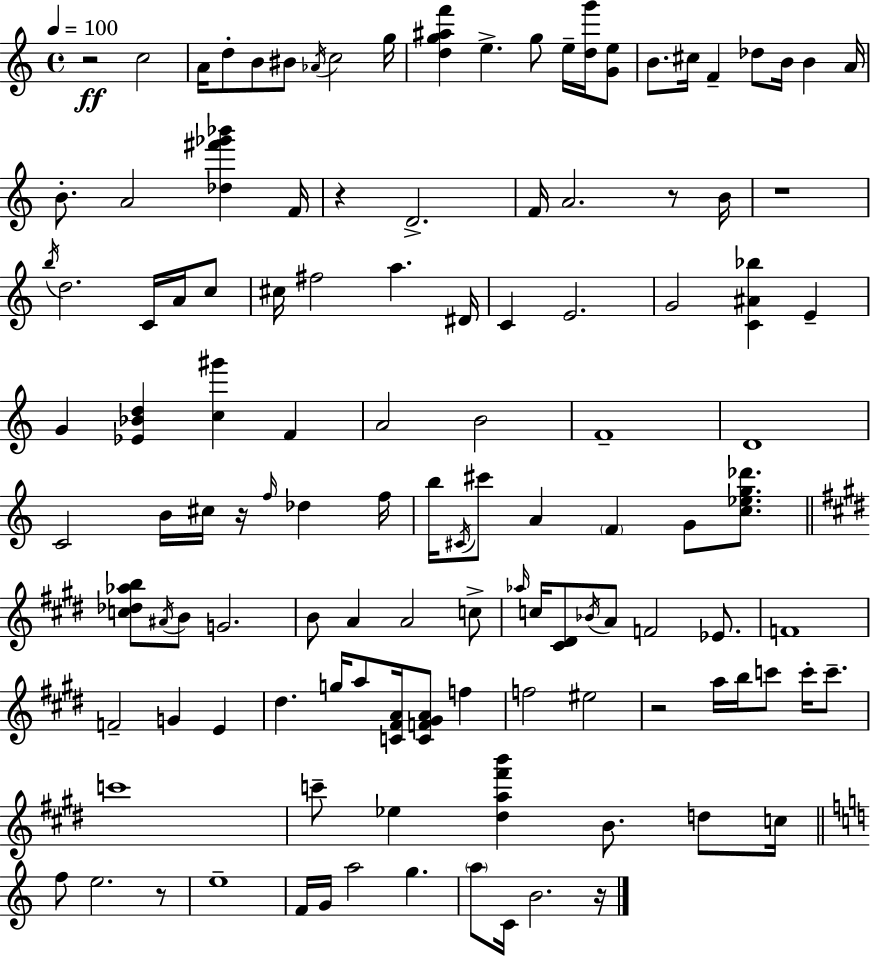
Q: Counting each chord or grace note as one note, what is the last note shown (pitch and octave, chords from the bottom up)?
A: B4